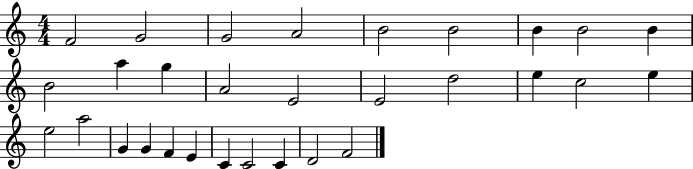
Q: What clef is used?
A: treble